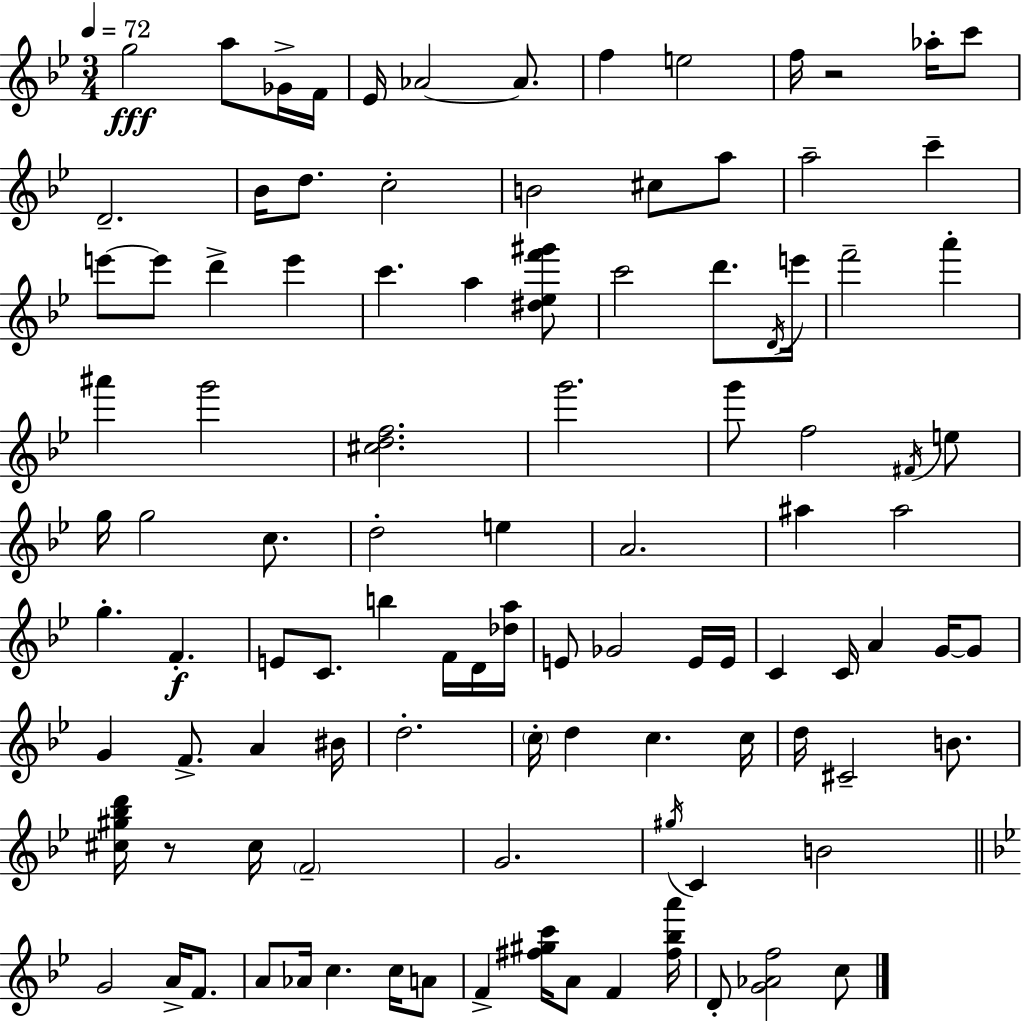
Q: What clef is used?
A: treble